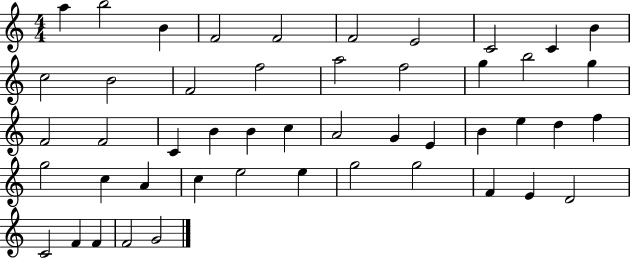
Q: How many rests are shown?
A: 0